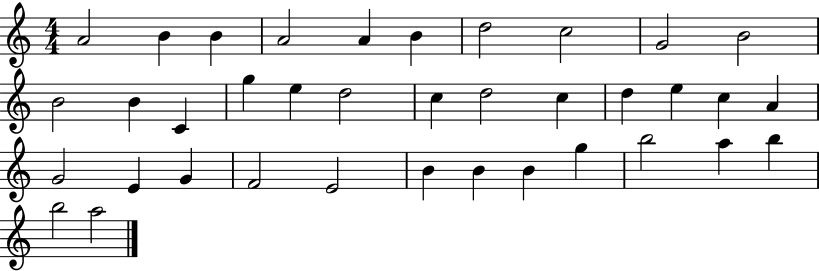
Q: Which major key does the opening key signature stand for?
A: C major